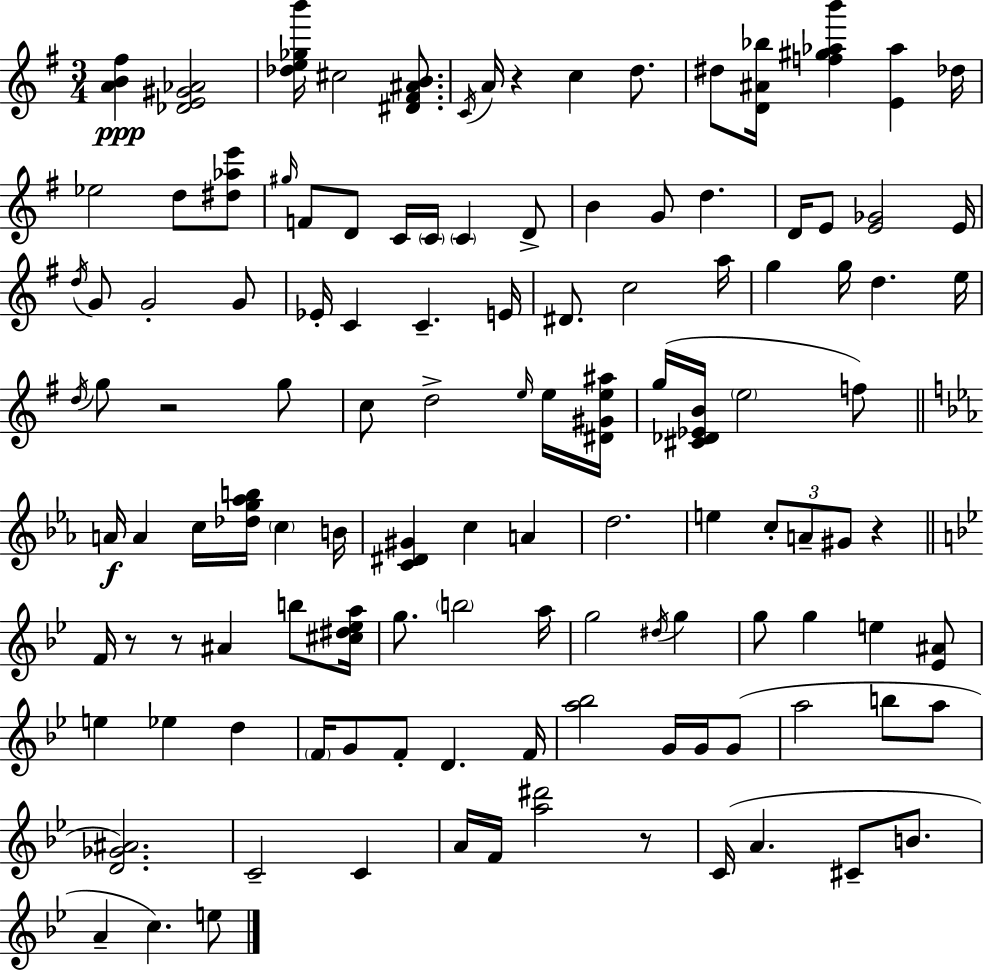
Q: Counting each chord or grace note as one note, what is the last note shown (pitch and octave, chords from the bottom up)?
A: E5